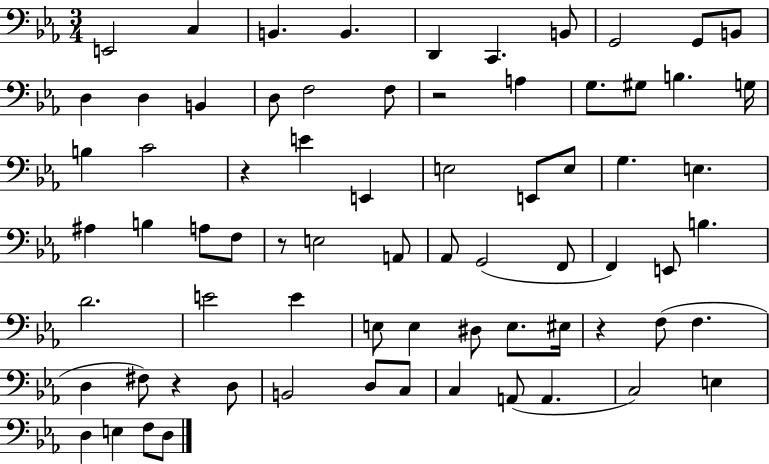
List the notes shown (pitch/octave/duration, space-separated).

E2/h C3/q B2/q. B2/q. D2/q C2/q. B2/e G2/h G2/e B2/e D3/q D3/q B2/q D3/e F3/h F3/e R/h A3/q G3/e. G#3/e B3/q. G3/s B3/q C4/h R/q E4/q E2/q E3/h E2/e E3/e G3/q. E3/q. A#3/q B3/q A3/e F3/e R/e E3/h A2/e Ab2/e G2/h F2/e F2/q E2/e B3/q. D4/h. E4/h E4/q E3/e E3/q D#3/e E3/e. E#3/s R/q F3/e F3/q. D3/q F#3/e R/q D3/e B2/h D3/e C3/e C3/q A2/e A2/q. C3/h E3/q D3/q E3/q F3/e D3/e